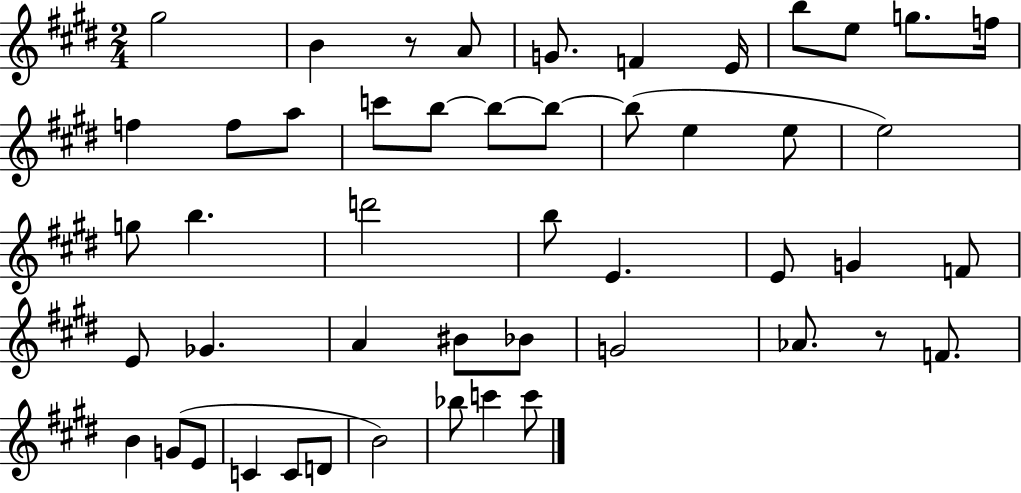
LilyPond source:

{
  \clef treble
  \numericTimeSignature
  \time 2/4
  \key e \major
  gis''2 | b'4 r8 a'8 | g'8. f'4 e'16 | b''8 e''8 g''8. f''16 | \break f''4 f''8 a''8 | c'''8 b''8~ b''8~ b''8~ | b''8( e''4 e''8 | e''2) | \break g''8 b''4. | d'''2 | b''8 e'4. | e'8 g'4 f'8 | \break e'8 ges'4. | a'4 bis'8 bes'8 | g'2 | aes'8. r8 f'8. | \break b'4 g'8( e'8 | c'4 c'8 d'8 | b'2) | bes''8 c'''4 c'''8 | \break \bar "|."
}